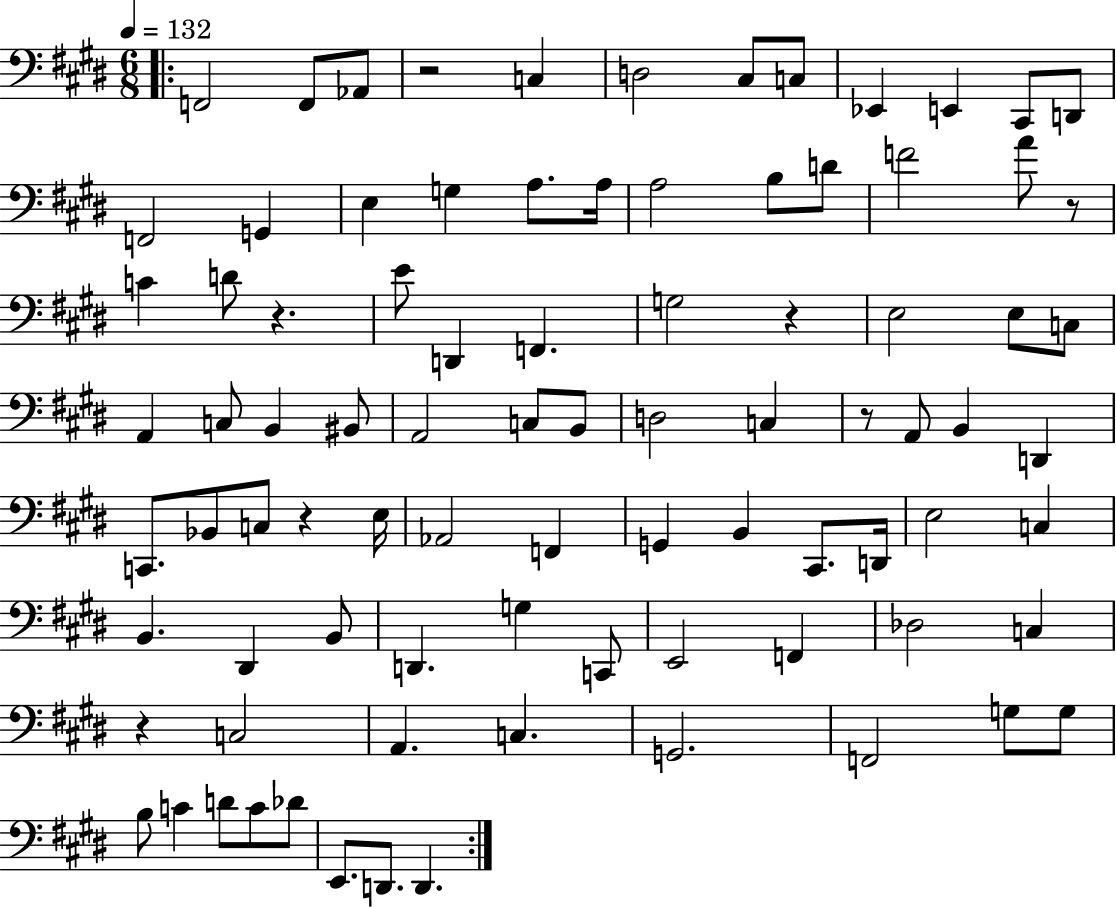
F2/h F2/e Ab2/e R/h C3/q D3/h C#3/e C3/e Eb2/q E2/q C#2/e D2/e F2/h G2/q E3/q G3/q A3/e. A3/s A3/h B3/e D4/e F4/h A4/e R/e C4/q D4/e R/q. E4/e D2/q F2/q. G3/h R/q E3/h E3/e C3/e A2/q C3/e B2/q B#2/e A2/h C3/e B2/e D3/h C3/q R/e A2/e B2/q D2/q C2/e. Bb2/e C3/e R/q E3/s Ab2/h F2/q G2/q B2/q C#2/e. D2/s E3/h C3/q B2/q. D#2/q B2/e D2/q. G3/q C2/e E2/h F2/q Db3/h C3/q R/q C3/h A2/q. C3/q. G2/h. F2/h G3/e G3/e B3/e C4/q D4/e C4/e Db4/e E2/e. D2/e. D2/q.